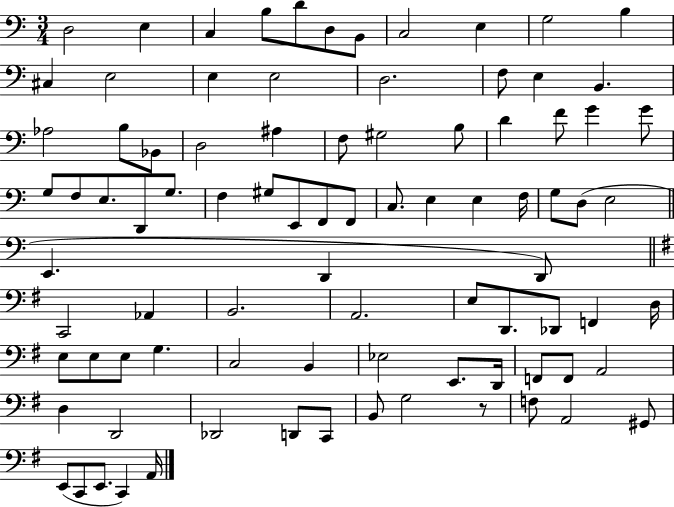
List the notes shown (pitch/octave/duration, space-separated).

D3/h E3/q C3/q B3/e D4/e D3/e B2/e C3/h E3/q G3/h B3/q C#3/q E3/h E3/q E3/h D3/h. F3/e E3/q B2/q. Ab3/h B3/e Bb2/e D3/h A#3/q F3/e G#3/h B3/e D4/q F4/e G4/q G4/e G3/e F3/e E3/e. D2/e G3/e. F3/q G#3/e E2/e F2/e F2/e C3/e. E3/q E3/q F3/s G3/e D3/e E3/h E2/q. D2/q D2/e C2/h Ab2/q B2/h. A2/h. E3/e D2/e. Db2/e F2/q D3/s E3/e E3/e E3/e G3/q. C3/h B2/q Eb3/h E2/e. D2/s F2/e F2/e A2/h D3/q D2/h Db2/h D2/e C2/e B2/e G3/h R/e F3/e A2/h G#2/e E2/e C2/e E2/e. C2/q A2/s